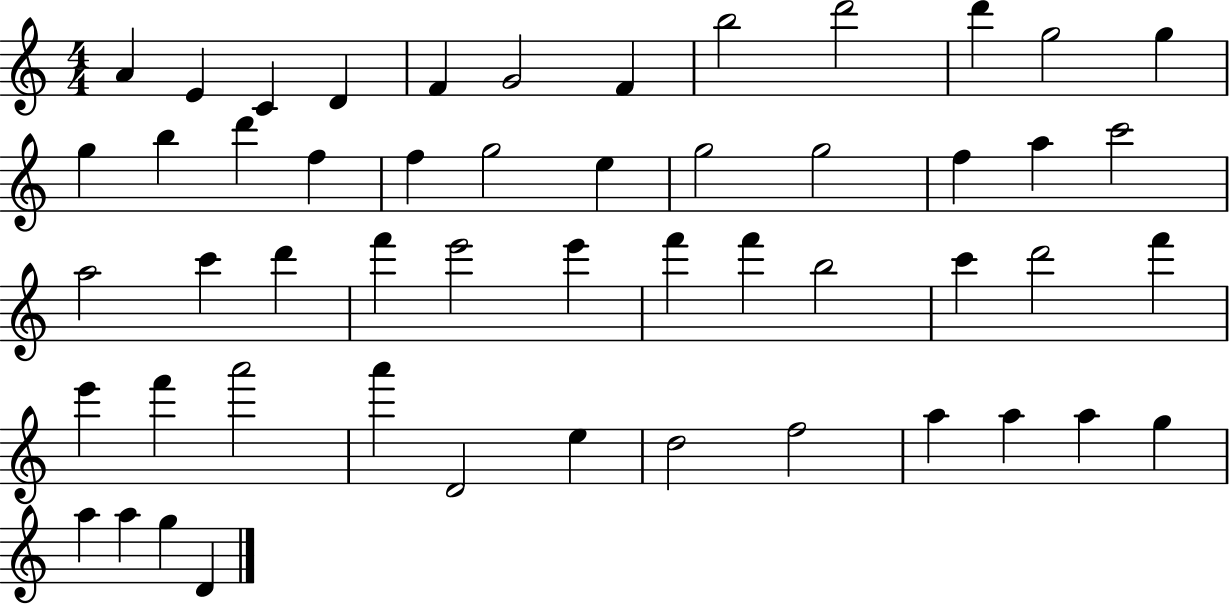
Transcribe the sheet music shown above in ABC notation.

X:1
T:
M:4/4
L:1/8
K:C
A2 E2 C2 D2 | F2 G4 F2 | b4 d'4 | d'2 g4 g2 |
g2 b2 d'2 f2 | f2 g4 e2 | g4 g4 | f2 a2 c'4 |
a4 c'2 d'2 | f'2 e'4 e'2 | f'2 f'2 b4 | c'2 d'4 f'2 |
e'2 f'2 a'4 | a'2 D4 e2 | d4 f4 | a2 a2 a2 g2 |
a2 a2 g2 D2 |]